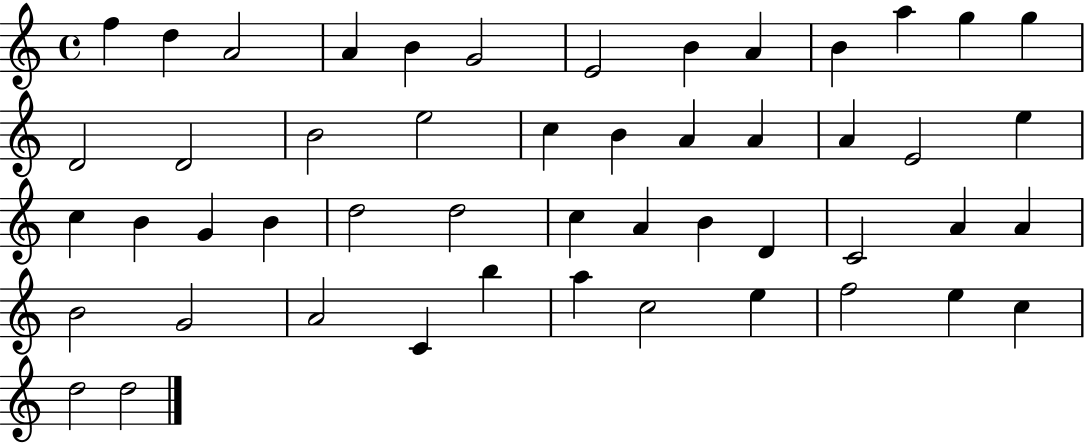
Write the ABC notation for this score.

X:1
T:
M:C
L:1/8
K:C
f2 d2 A4 | A2 B2 G4 | E4 B2 A2 | B2 a2 g2 g2 |
D4 D4 | B4 e4 | c2 B2 A2 A2 | A2 E4 e2 |
c2 B2 G2 B2 | d4 d4 | c2 A2 B2 D2 | C4 A2 A2 |
B4 G4 | A4 C2 b2 | a2 c4 e2 | f4 e2 c2 |
d4 d4 |]